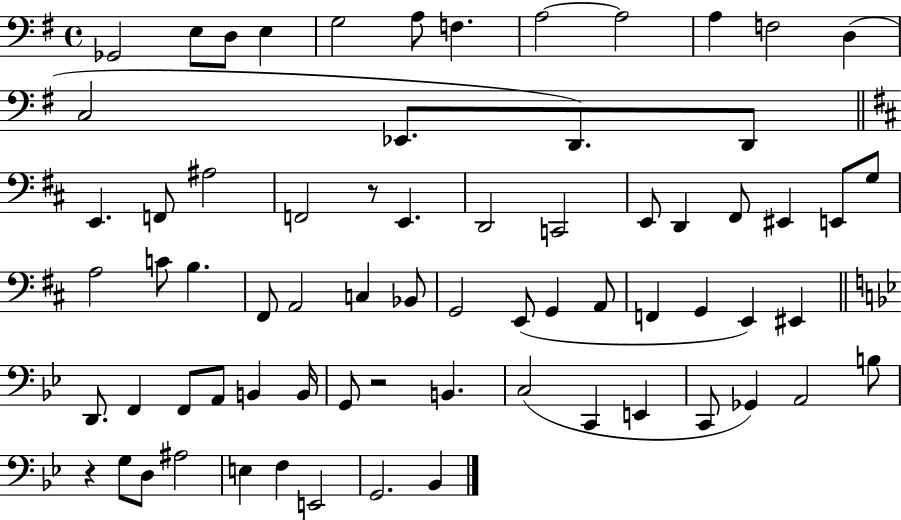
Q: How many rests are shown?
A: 3